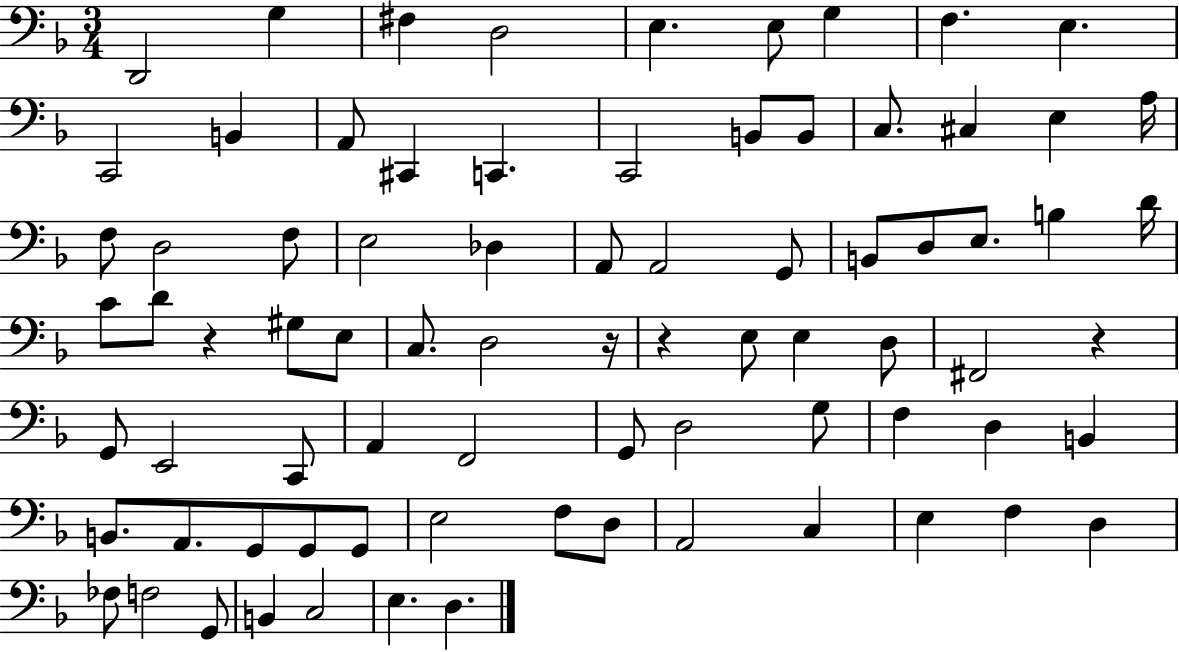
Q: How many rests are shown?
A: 4